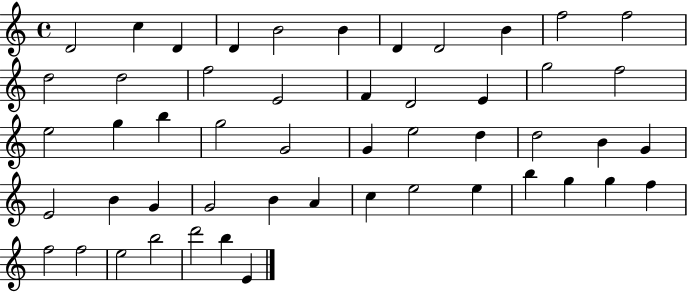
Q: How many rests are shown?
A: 0